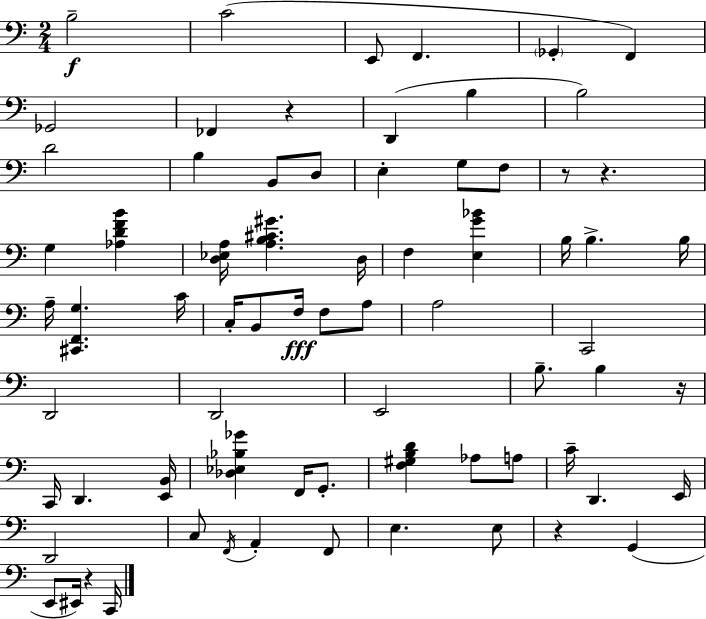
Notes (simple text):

B3/h C4/h E2/e F2/q. Gb2/q F2/q Gb2/h Fb2/q R/q D2/q B3/q B3/h D4/h B3/q B2/e D3/e E3/q G3/e F3/e R/e R/q. G3/q [Ab3,D4,F4,B4]/q [D3,Eb3,A3]/s [A3,B3,C#4,G#4]/q. D3/s F3/q [E3,G4,Bb4]/q B3/s B3/q. B3/s A3/s [C#2,F2,G3]/q. C4/s C3/s B2/e F3/s F3/e A3/e A3/h C2/h D2/h D2/h E2/h B3/e. B3/q R/s C2/s D2/q. [E2,B2]/s [Db3,Eb3,Bb3,Gb4]/q F2/s G2/e. [F3,G#3,B3,D4]/q Ab3/e A3/e C4/s D2/q. E2/s D2/h C3/e {F2/s} A2/q F2/e E3/q. E3/e R/q G2/q E2/e E#2/s R/q C2/s